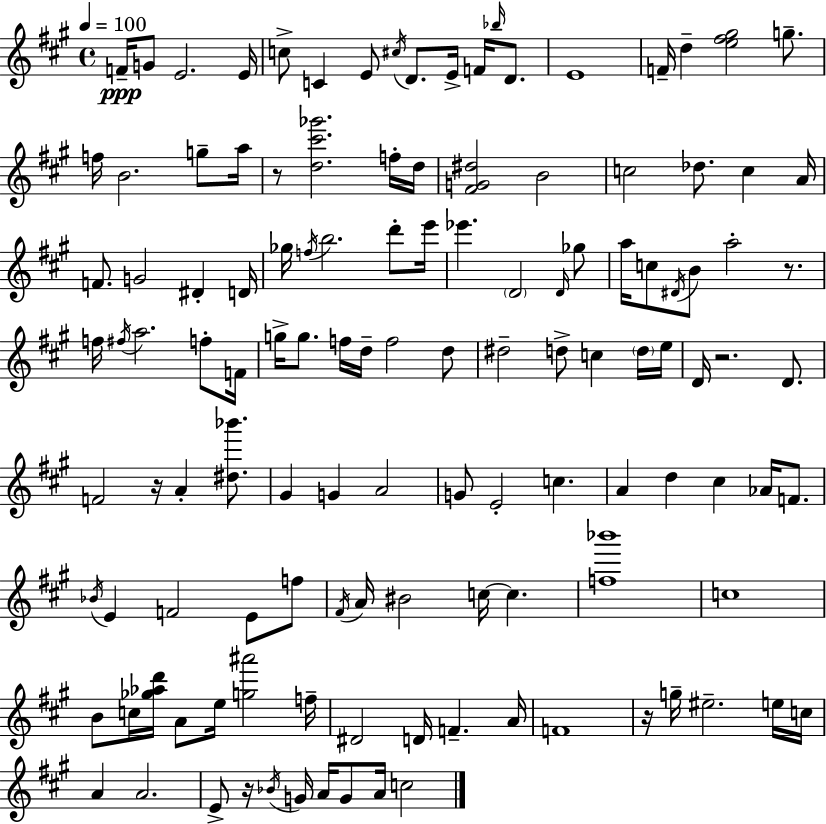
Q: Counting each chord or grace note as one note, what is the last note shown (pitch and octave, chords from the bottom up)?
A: C5